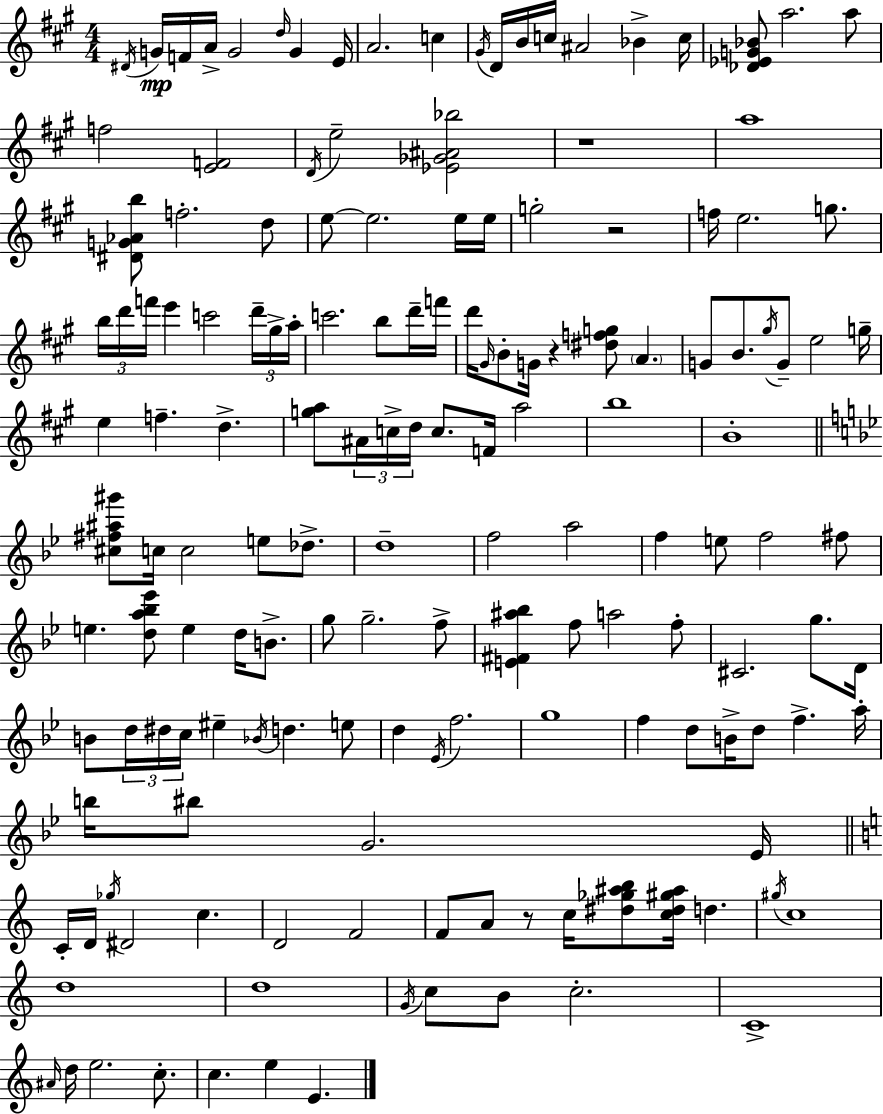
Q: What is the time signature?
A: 4/4